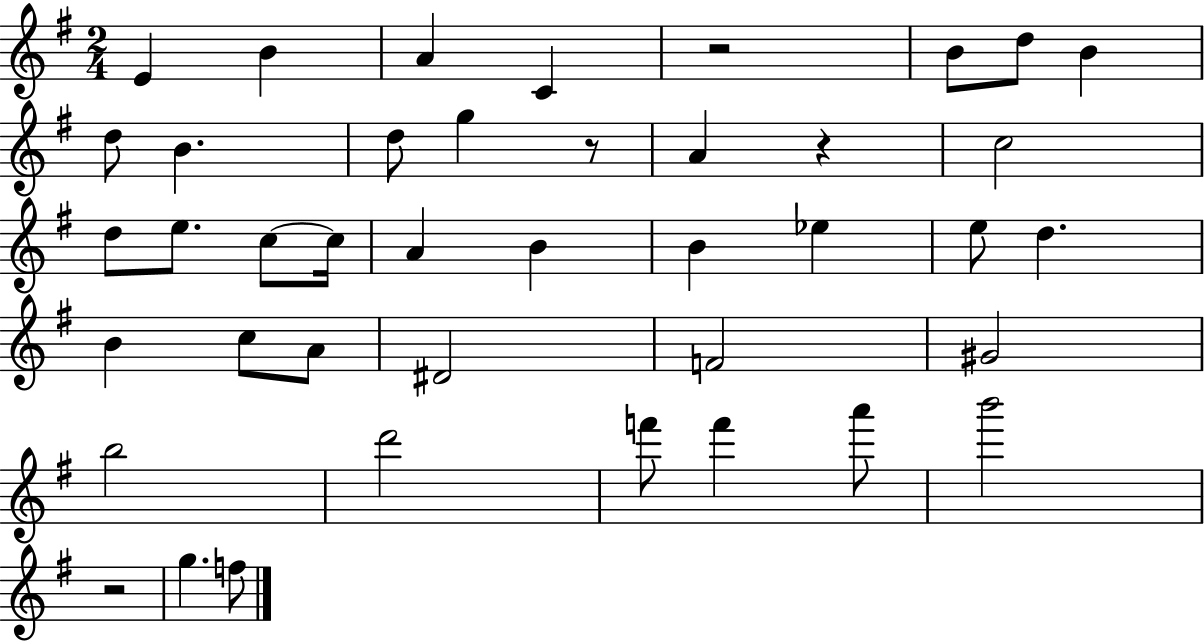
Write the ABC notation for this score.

X:1
T:
M:2/4
L:1/8
K:G
E2 B2 | A2 C2 | z4 | B d B2 |
d B3 | d g2 z | A2 z2 | c4 |
d e3/2 c- c/2 | A2 B2 | B2 _e2 | e d3 |
B2 c A | ^D4 | =F4 | ^G4 |
b4 | d'4 | =f' =f'2 a' | b'4 |
z4 | g3 =f |]